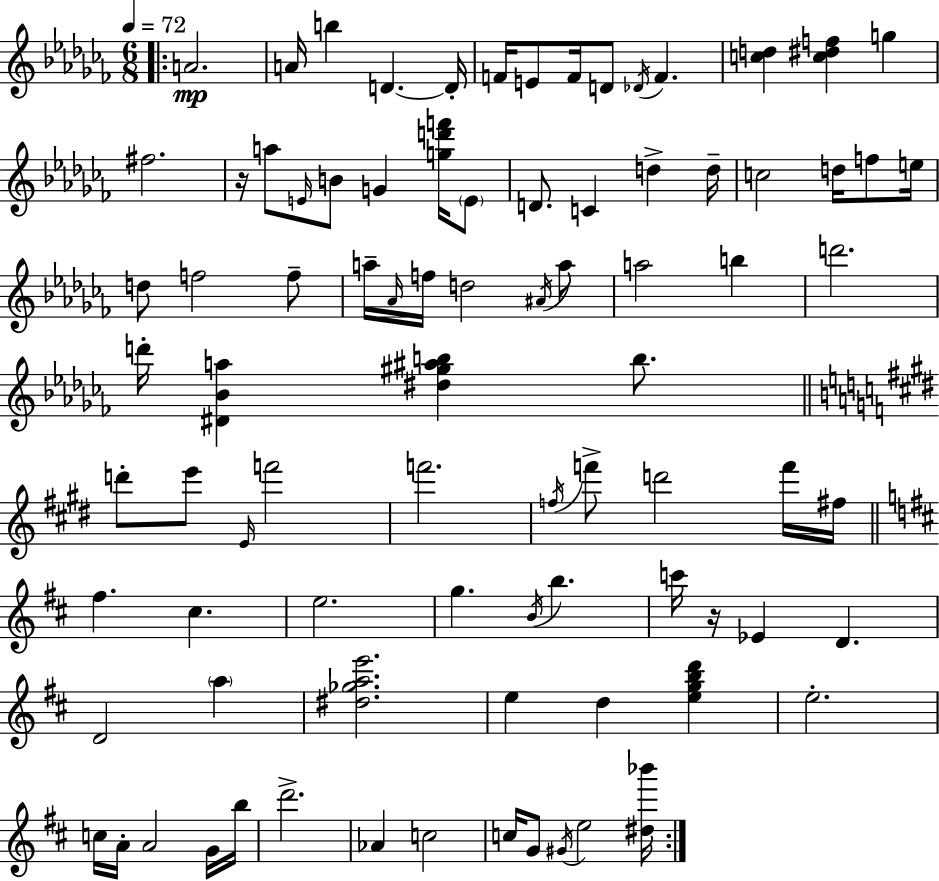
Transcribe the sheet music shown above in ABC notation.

X:1
T:
M:6/8
L:1/8
Q:1/4=72
K:Abm
|: !mp!=A6 | =A/2 =b2 =D3- .=D/2 | =F/2 =E =F/2 =D {/_D/2} =F3 | [=c=d]2 [=c^d=f]2 =g2 |
^f6 | z/2 =a {=E/2} =B =G2 [=g=d'=f']/2 =E | =D3/2 =C2 !accent!=d2 !tenuto!=d/2 | =c4 =d/2 =f =e/2 |
=d =f4 !tenuto!=f | !tenuto!=a/2 {_A/2} =f/2 =d4 {/^A/2} =a | =a4 =b2 | =d'6 |
.=d'/2 [^DB=a]2 [^d^g^a=b]2 =b3/2 ||
K:E
.=d' e' {E/2} =f'4 | =f'6 | {/=f/2} !accent!=f' =d'4 =f'/2 ^f/2 ||
K:Bm
f3 c3 | e6 | g3 {/B/2} b3 | =c'/2 z/2 _E2 D3 |
D4 a2 | [^d_gae']6 | e2 d2 [egbd']2 | .e6 |
=c/2 .A/2 A4 G/2 b/2 | !accent!d'6 | _A2 =c4 | =c/2 G {/^G/2} e4 [^d_b']/2 :|